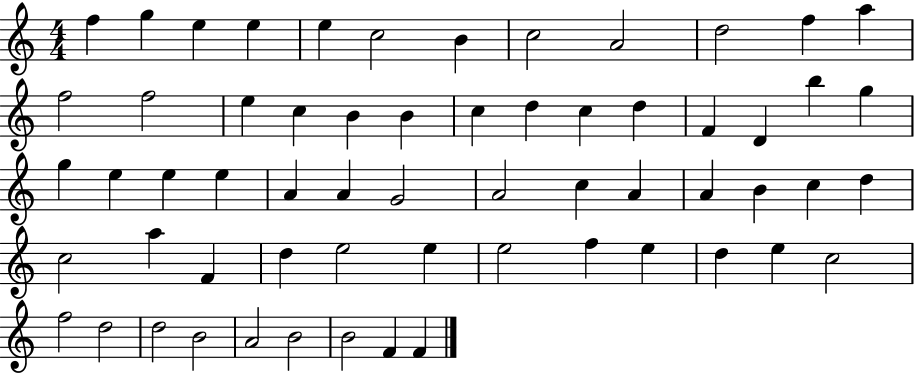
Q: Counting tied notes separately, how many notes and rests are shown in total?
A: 61